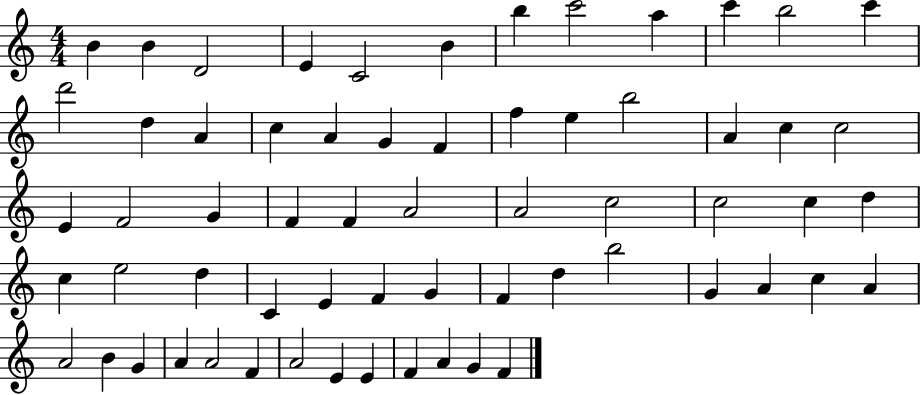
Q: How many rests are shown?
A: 0